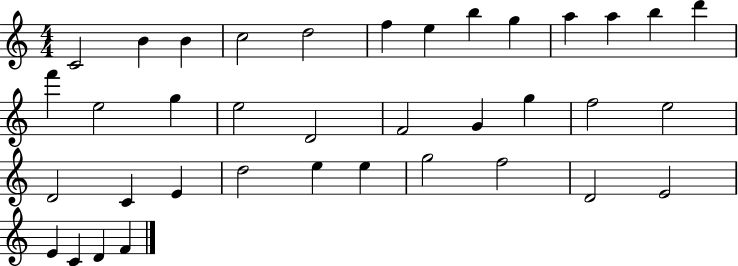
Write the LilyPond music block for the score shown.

{
  \clef treble
  \numericTimeSignature
  \time 4/4
  \key c \major
  c'2 b'4 b'4 | c''2 d''2 | f''4 e''4 b''4 g''4 | a''4 a''4 b''4 d'''4 | \break f'''4 e''2 g''4 | e''2 d'2 | f'2 g'4 g''4 | f''2 e''2 | \break d'2 c'4 e'4 | d''2 e''4 e''4 | g''2 f''2 | d'2 e'2 | \break e'4 c'4 d'4 f'4 | \bar "|."
}